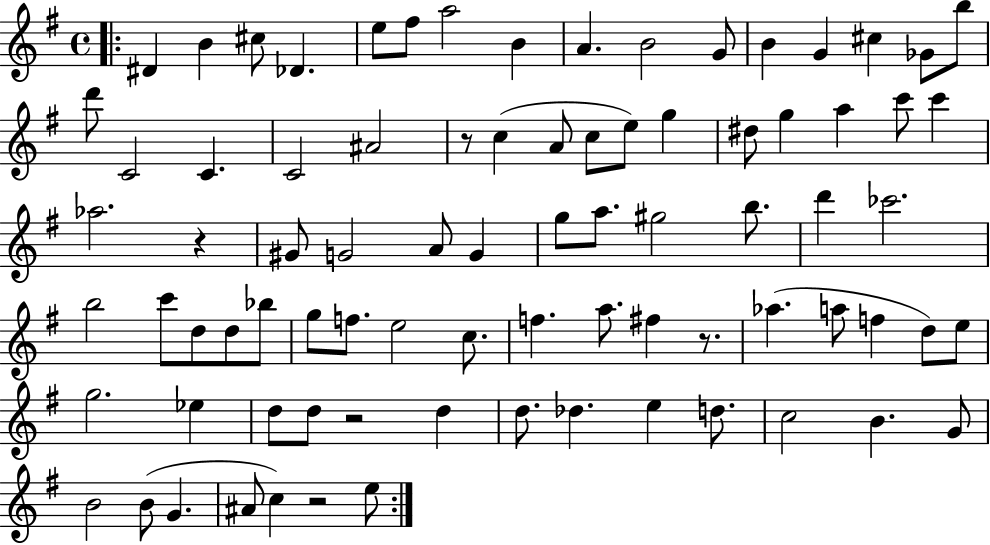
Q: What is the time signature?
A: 4/4